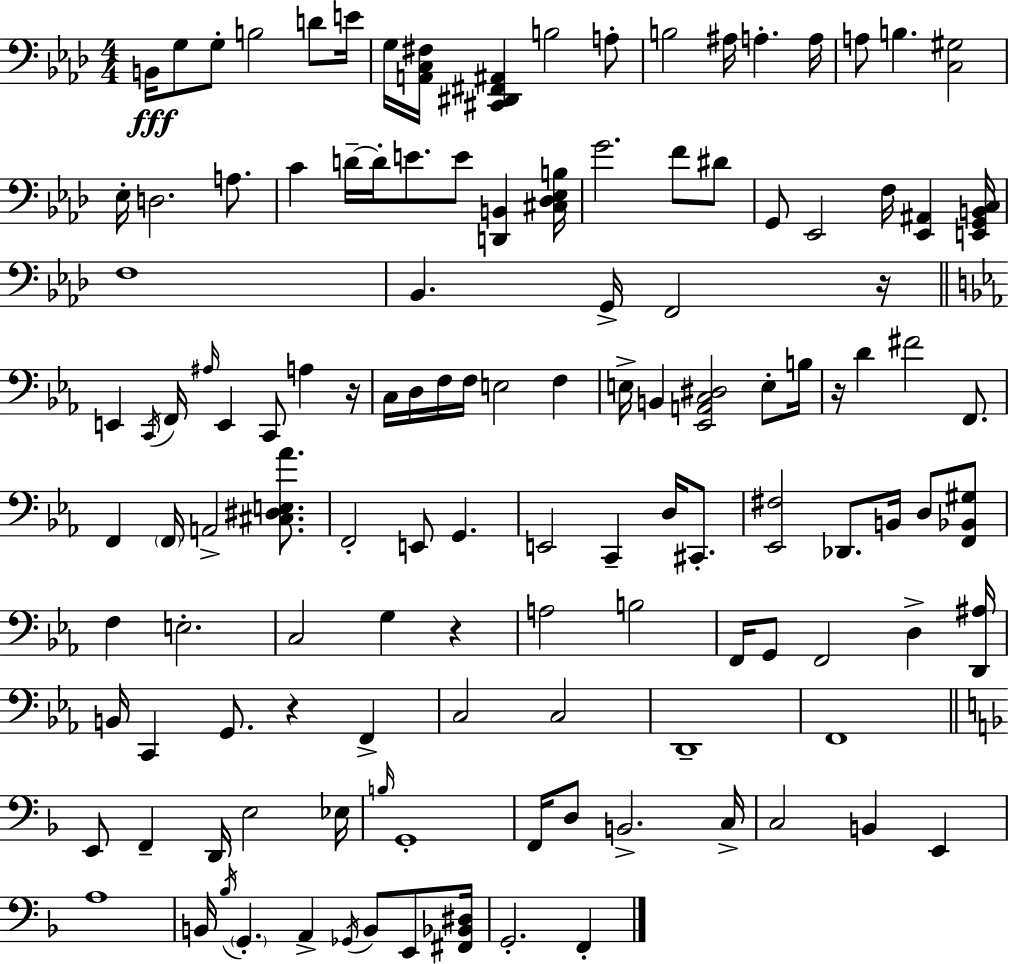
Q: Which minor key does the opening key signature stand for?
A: F minor